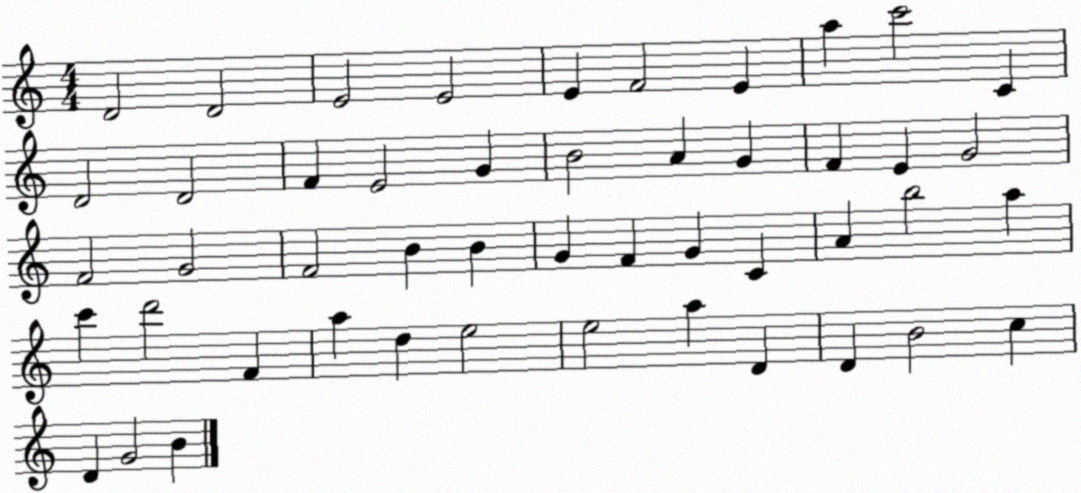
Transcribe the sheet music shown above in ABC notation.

X:1
T:
M:4/4
L:1/8
K:C
D4 D4 | E4 E4 | E2 F4 E2 | a2 c'4 C2 |
D4 D4 | F2 E4 G2 | B4 A2 G2 | F2 E2 G4 |
F4 G4 | F4 B2 B2 | G2 F2 G2 C2 | A2 b4 a2 |
c'2 d'4 F2 | a2 d2 e4 | e4 a2 D2 | D2 B4 c2 |
D2 G4 B2 |]